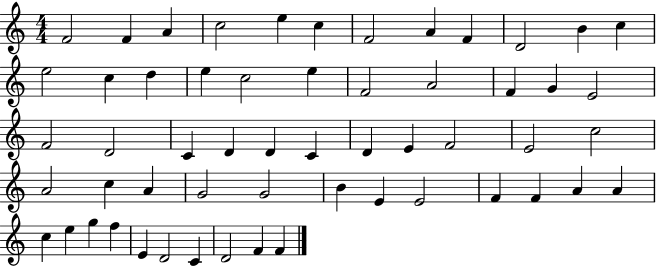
X:1
T:
M:4/4
L:1/8
K:C
F4 F2 A2 | c4 e2 c2 | F4 A2 F2 | D4 B2 c2 |
e4 c2 d2 | e2 c4 e2 | F4 A4 | F2 G2 E4 |
F4 D4 | C2 D2 D2 C2 | D2 E2 F4 | E4 c4 |
A4 c2 A2 | G4 G4 | B2 E2 E4 | F2 F2 A2 A2 |
c2 e2 g2 f2 | E2 D4 C2 | D4 F2 F2 |]